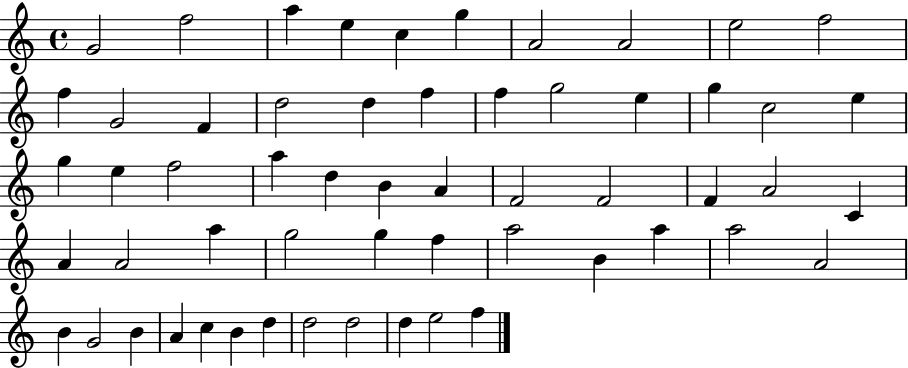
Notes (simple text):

G4/h F5/h A5/q E5/q C5/q G5/q A4/h A4/h E5/h F5/h F5/q G4/h F4/q D5/h D5/q F5/q F5/q G5/h E5/q G5/q C5/h E5/q G5/q E5/q F5/h A5/q D5/q B4/q A4/q F4/h F4/h F4/q A4/h C4/q A4/q A4/h A5/q G5/h G5/q F5/q A5/h B4/q A5/q A5/h A4/h B4/q G4/h B4/q A4/q C5/q B4/q D5/q D5/h D5/h D5/q E5/h F5/q